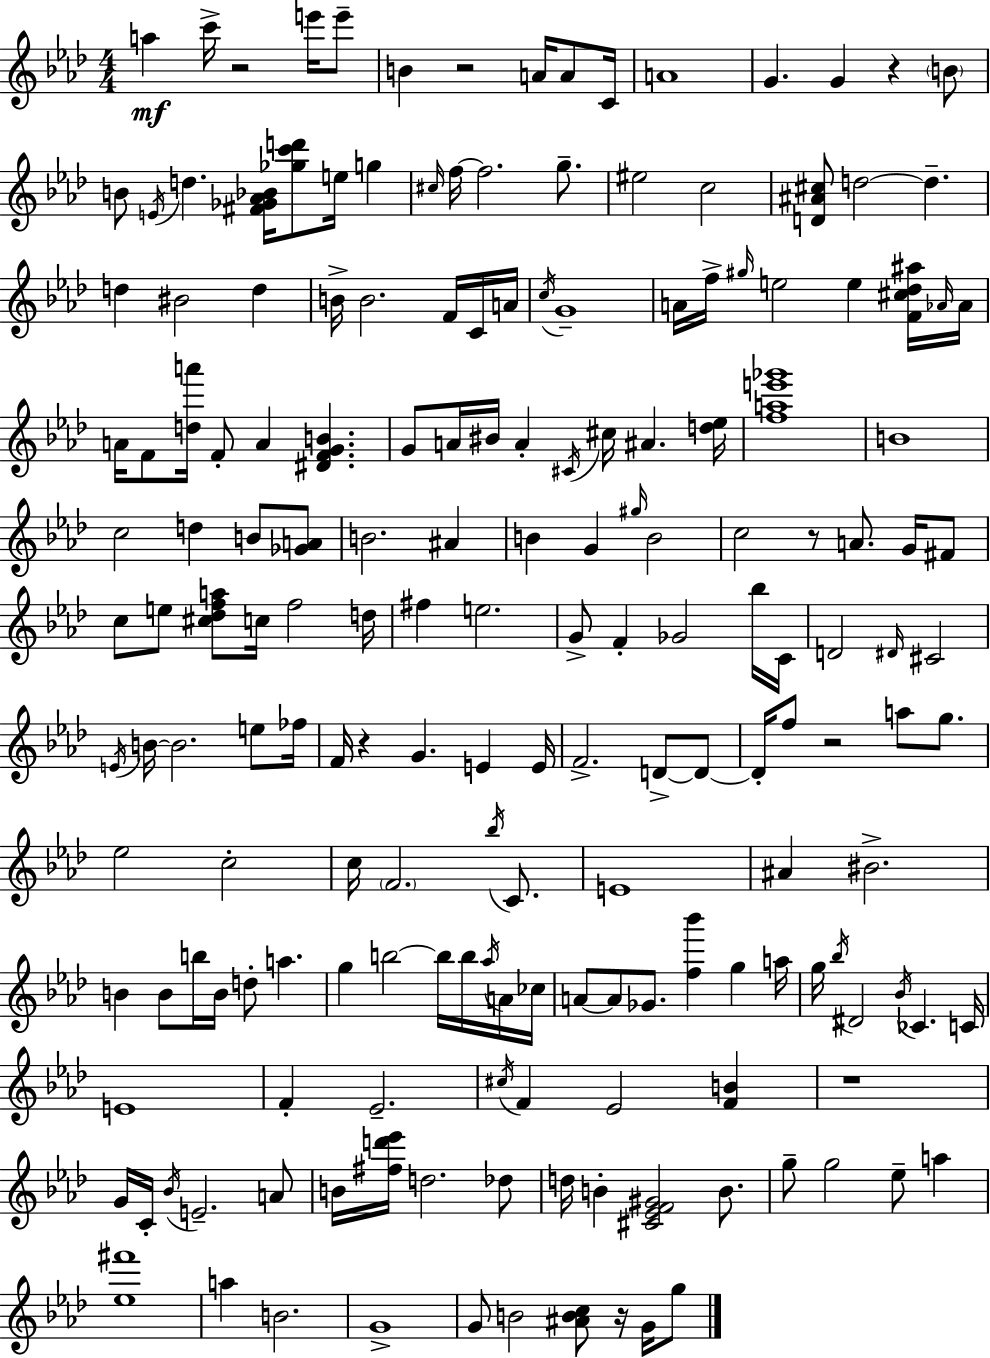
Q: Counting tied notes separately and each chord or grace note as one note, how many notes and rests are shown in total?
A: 183